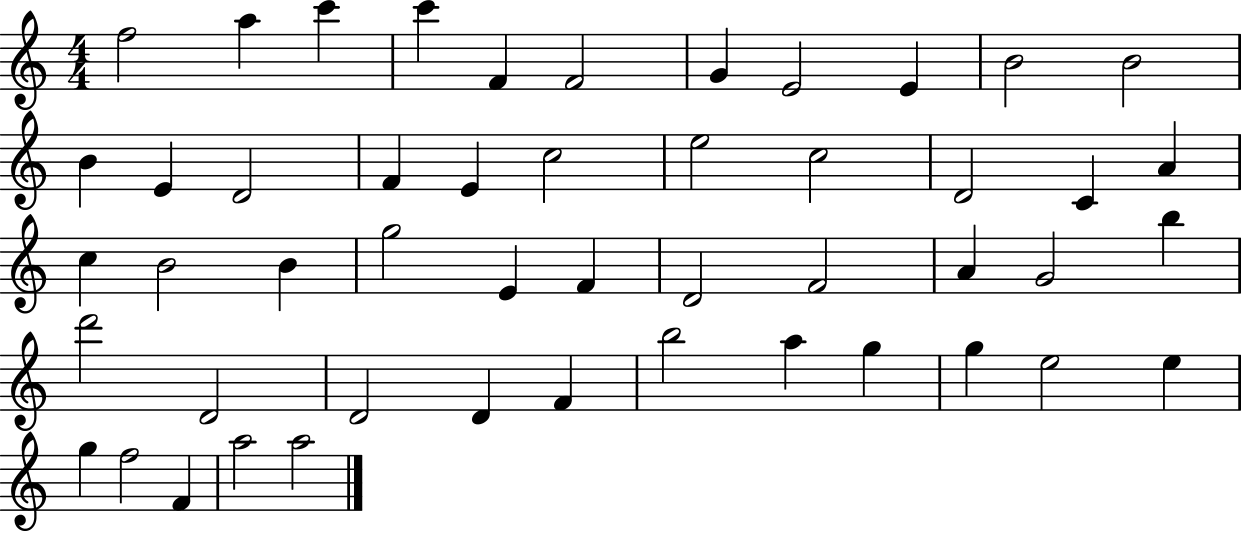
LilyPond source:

{
  \clef treble
  \numericTimeSignature
  \time 4/4
  \key c \major
  f''2 a''4 c'''4 | c'''4 f'4 f'2 | g'4 e'2 e'4 | b'2 b'2 | \break b'4 e'4 d'2 | f'4 e'4 c''2 | e''2 c''2 | d'2 c'4 a'4 | \break c''4 b'2 b'4 | g''2 e'4 f'4 | d'2 f'2 | a'4 g'2 b''4 | \break d'''2 d'2 | d'2 d'4 f'4 | b''2 a''4 g''4 | g''4 e''2 e''4 | \break g''4 f''2 f'4 | a''2 a''2 | \bar "|."
}